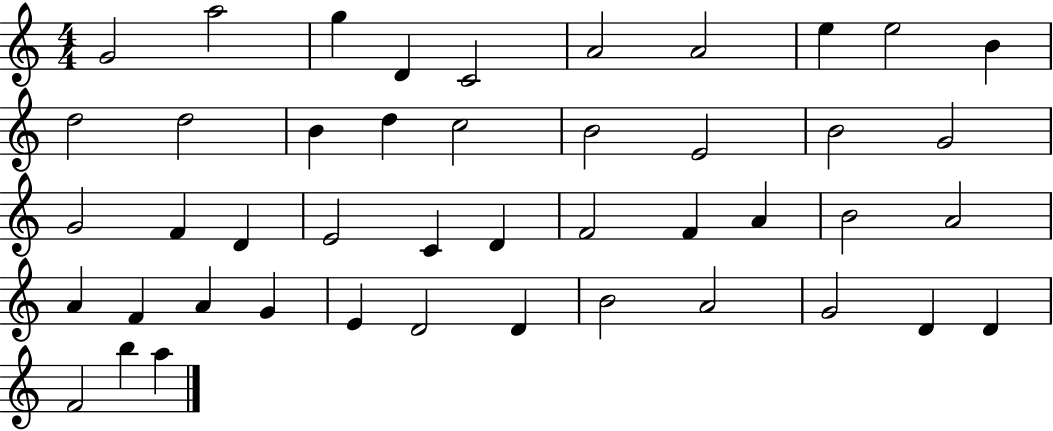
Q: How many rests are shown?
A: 0